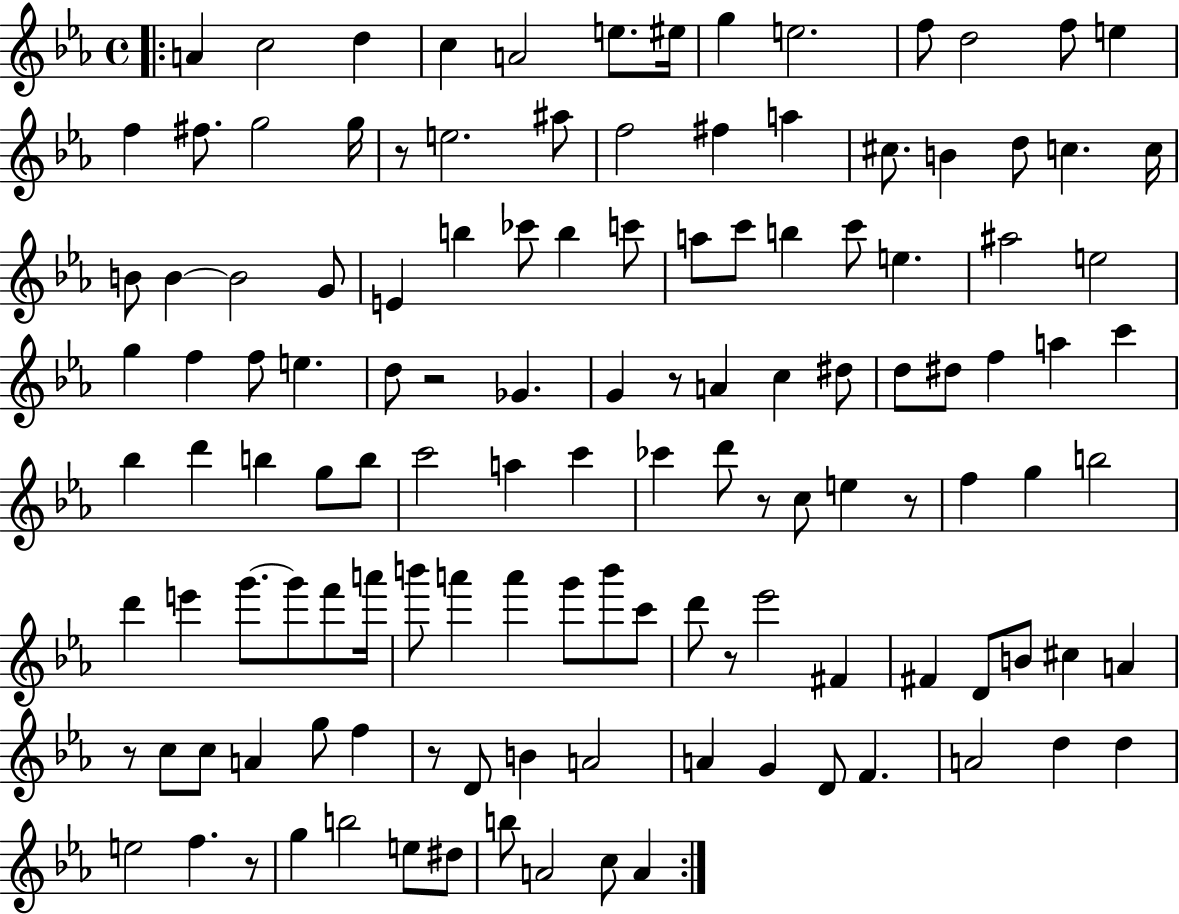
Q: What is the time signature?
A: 4/4